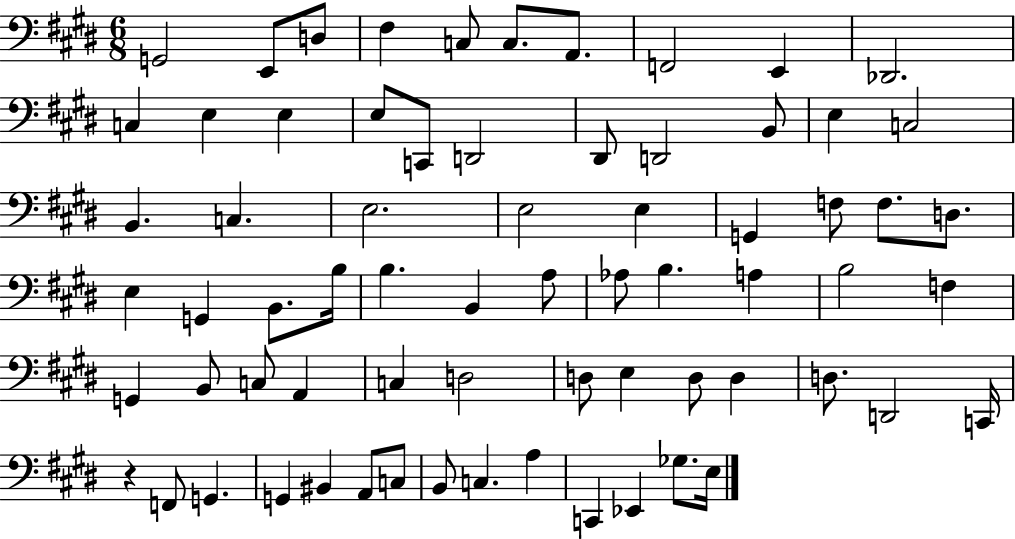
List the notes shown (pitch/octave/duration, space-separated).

G2/h E2/e D3/e F#3/q C3/e C3/e. A2/e. F2/h E2/q Db2/h. C3/q E3/q E3/q E3/e C2/e D2/h D#2/e D2/h B2/e E3/q C3/h B2/q. C3/q. E3/h. E3/h E3/q G2/q F3/e F3/e. D3/e. E3/q G2/q B2/e. B3/s B3/q. B2/q A3/e Ab3/e B3/q. A3/q B3/h F3/q G2/q B2/e C3/e A2/q C3/q D3/h D3/e E3/q D3/e D3/q D3/e. D2/h C2/s R/q F2/e G2/q. G2/q B#2/q A2/e C3/e B2/e C3/q. A3/q C2/q Eb2/q Gb3/e. E3/s